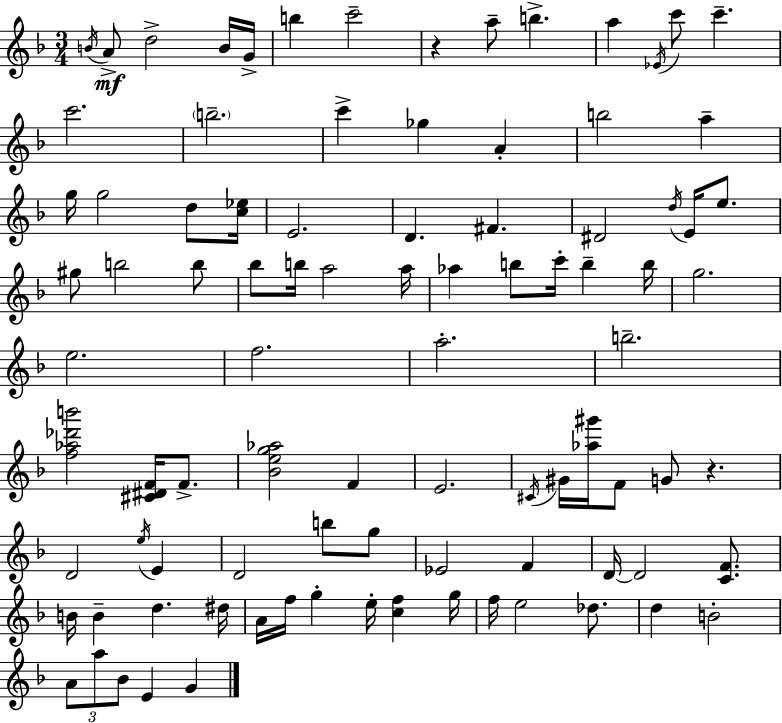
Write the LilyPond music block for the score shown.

{
  \clef treble
  \numericTimeSignature
  \time 3/4
  \key d \minor
  \acciaccatura { b'16 }\mf a'8-> d''2-> b'16 g'16-> | b''4 c'''2-- | r4 a''8-- b''4.-> | a''4 \acciaccatura { ees'16 } c'''8 c'''4.-- | \break c'''2. | \parenthesize b''2.-- | c'''4-> ges''4 a'4-. | b''2 a''4-- | \break g''16 g''2 d''8 <c'' ees''>16 | e'2. | d'4. fis'4. | dis'2 \acciaccatura { d''16 } e'16 e''8. | \break gis''8 b''2 b''8 | bes''8 b''16 a''2 a''16 | aes''4 b''8 c'''16-. b''4-- b''16 | g''2. | \break e''2. | f''2. | a''2.-. | b''2.-- | \break <f'' aes'' des''' b'''>2 <cis' dis' f'>16 f'8.-> | <bes' e'' g'' aes''>2 f'4 | e'2. | \acciaccatura { cis'16 } gis'16 <aes'' gis'''>16 f'8 g'8 r4. | \break d'2 \acciaccatura { e''16 } e'4 | d'2 b''8 g''8 | ees'2 f'4 | d'16~ d'2 <c' f'>8. | \break b'16 b'4-- d''4. dis''16 | a'16 f''16 g''4-. e''16-. <c'' f''>4 g''16 | f''16 e''2 des''8. | d''4 b'2-. | \break \tuplet 3/2 { a'8 a''8 bes'8 } e'4 g'4 | \bar "|."
}